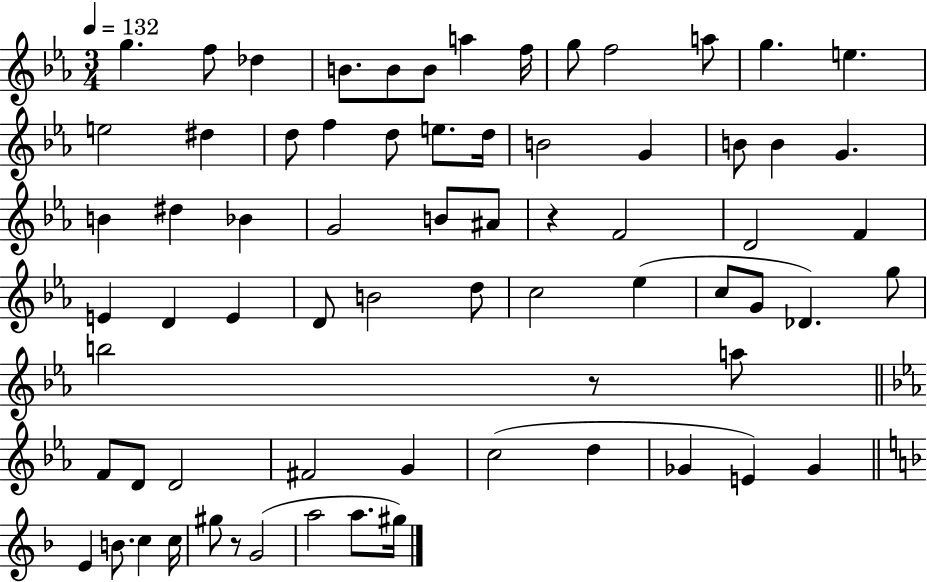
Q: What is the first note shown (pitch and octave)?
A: G5